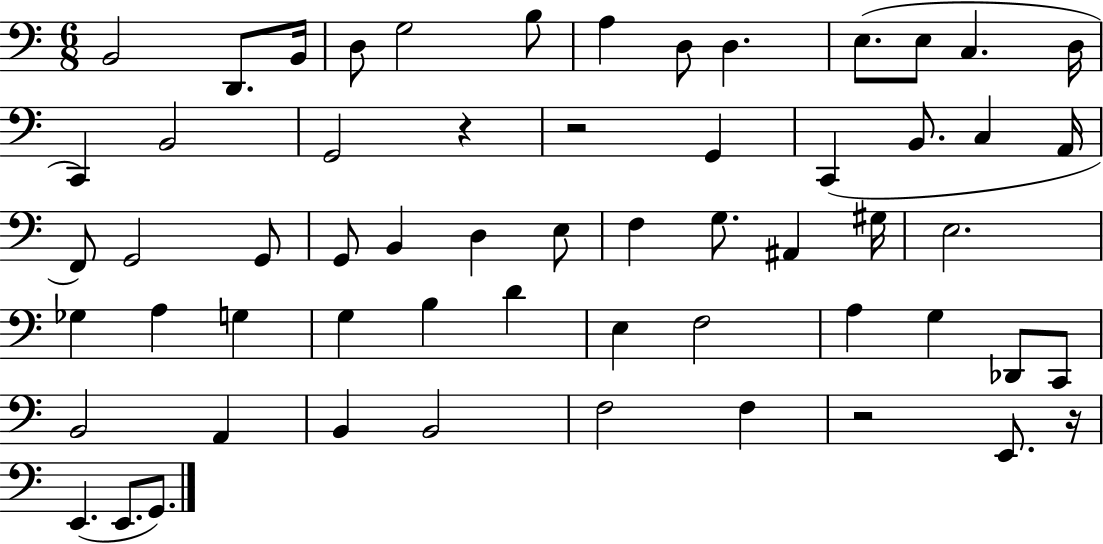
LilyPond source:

{
  \clef bass
  \numericTimeSignature
  \time 6/8
  \key c \major
  b,2 d,8. b,16 | d8 g2 b8 | a4 d8 d4. | e8.( e8 c4. d16 | \break c,4) b,2 | g,2 r4 | r2 g,4 | c,4( b,8. c4 a,16 | \break f,8) g,2 g,8 | g,8 b,4 d4 e8 | f4 g8. ais,4 gis16 | e2. | \break ges4 a4 g4 | g4 b4 d'4 | e4 f2 | a4 g4 des,8 c,8 | \break b,2 a,4 | b,4 b,2 | f2 f4 | r2 e,8. r16 | \break e,4.( e,8. g,8.) | \bar "|."
}